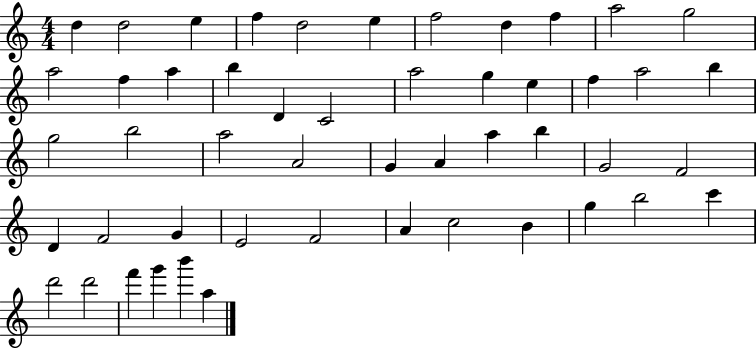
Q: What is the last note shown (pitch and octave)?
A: A5